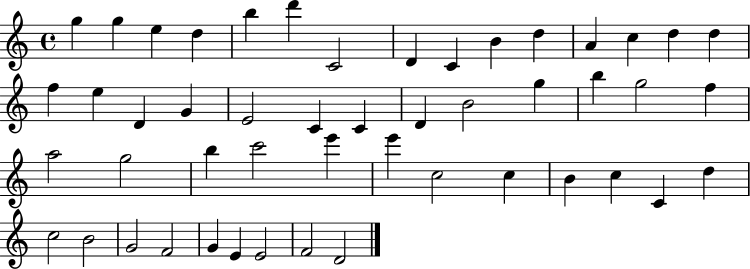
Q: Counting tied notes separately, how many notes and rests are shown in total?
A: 49